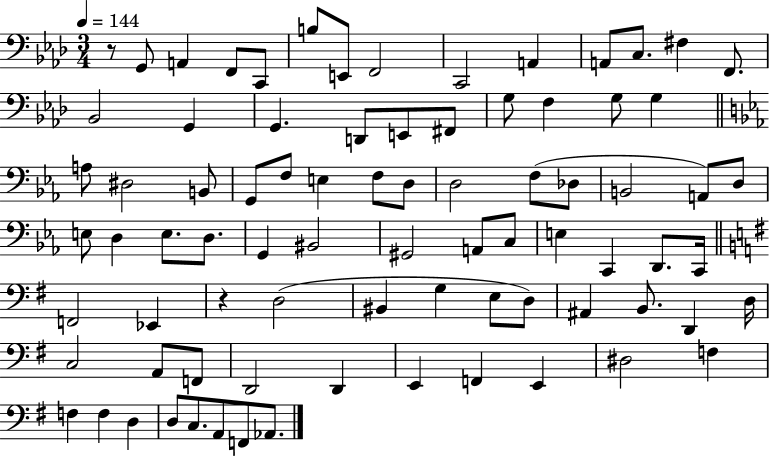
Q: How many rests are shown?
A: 2